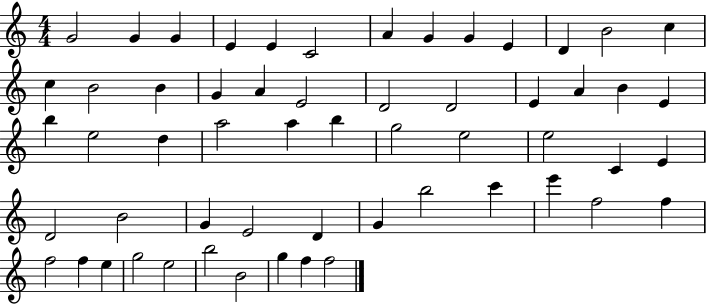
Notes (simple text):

G4/h G4/q G4/q E4/q E4/q C4/h A4/q G4/q G4/q E4/q D4/q B4/h C5/q C5/q B4/h B4/q G4/q A4/q E4/h D4/h D4/h E4/q A4/q B4/q E4/q B5/q E5/h D5/q A5/h A5/q B5/q G5/h E5/h E5/h C4/q E4/q D4/h B4/h G4/q E4/h D4/q G4/q B5/h C6/q E6/q F5/h F5/q F5/h F5/q E5/q G5/h E5/h B5/h B4/h G5/q F5/q F5/h